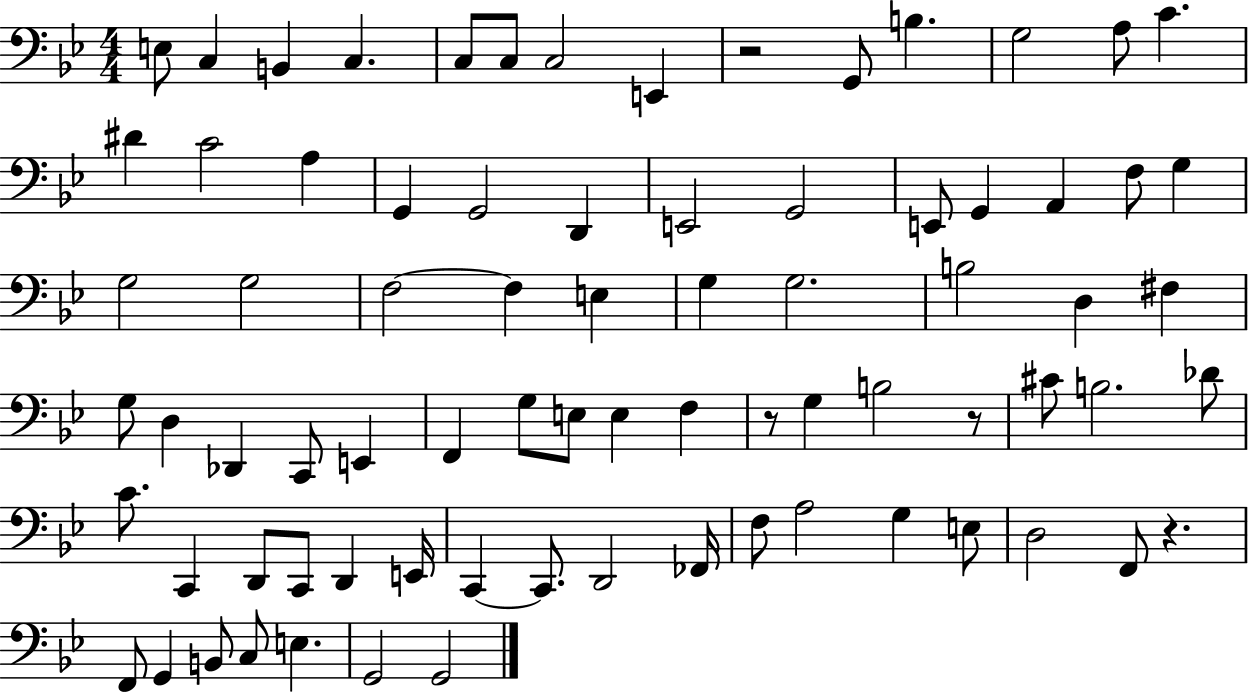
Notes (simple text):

E3/e C3/q B2/q C3/q. C3/e C3/e C3/h E2/q R/h G2/e B3/q. G3/h A3/e C4/q. D#4/q C4/h A3/q G2/q G2/h D2/q E2/h G2/h E2/e G2/q A2/q F3/e G3/q G3/h G3/h F3/h F3/q E3/q G3/q G3/h. B3/h D3/q F#3/q G3/e D3/q Db2/q C2/e E2/q F2/q G3/e E3/e E3/q F3/q R/e G3/q B3/h R/e C#4/e B3/h. Db4/e C4/e. C2/q D2/e C2/e D2/q E2/s C2/q C2/e. D2/h Fb2/s F3/e A3/h G3/q E3/e D3/h F2/e R/q. F2/e G2/q B2/e C3/e E3/q. G2/h G2/h